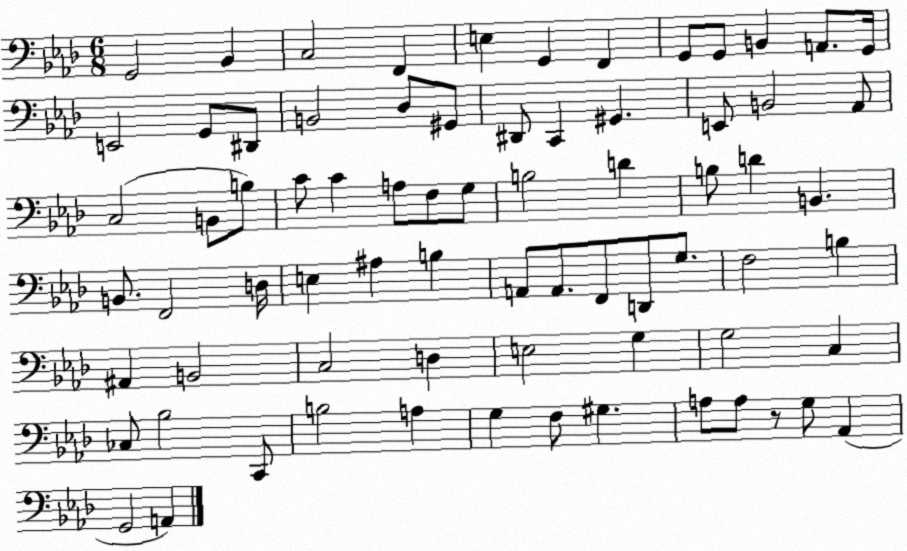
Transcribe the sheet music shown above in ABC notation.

X:1
T:
M:6/8
L:1/8
K:Ab clef=bass
G,,4 B,,2 | C,4 F,,2 | =E,2 G,,2 F,,2 | G,, G,, =B,,2 =A,,3/2 G,,/2 |
=E,,4 G,, ^D,, | =B,,4 D, ^G,, | ^D,, C,,2 ^G,,3 | =E,, =B,,4 A,, |
(C,4 =B,, =B,) | C C2 =A, F, G, | =B,4 =D2 | =B, =D2 =B,,3 |
=B,,3/2 F,,4 =D,/2 | =E,2 ^A,2 =B,2 | =A,, =A,,3/2 F,, =D,, G,3/2 | F,4 =B,2 |
^A,,2 =B,,4 | C,4 =D,2 | =E,4 G,2 | G,4 C,2 |
_C, B,4 =C,, | =B,4 =A,2 | G,2 F, ^G,3 | =A, =A, z G, (_A,,2 |
G,,4 =A,,2) |]